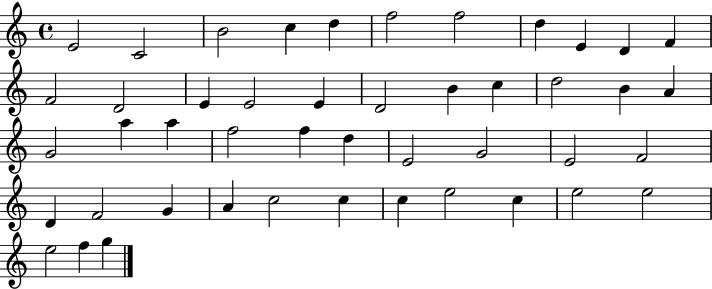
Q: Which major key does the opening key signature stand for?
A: C major